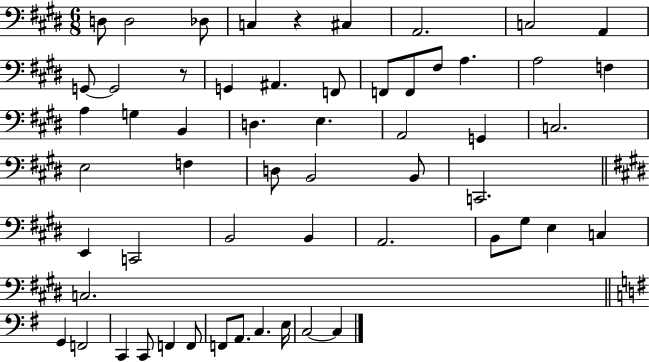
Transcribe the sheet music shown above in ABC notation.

X:1
T:
M:6/8
L:1/8
K:E clef=bass
=D, =D,4 _D, | =C,2 z2 ^C,2 | A,,6 | =C,4 A,,2 |
=G,,- =G,,4 z | =G,,2 ^A,,3 =F,, | =F,, =F,, ^F, A,3 | A,4 =F,2 |
A,2 =G,2 B,,2 | =D,3 E,3 | A,,4 =G,,2 | =C,6 |
E,4 =F,2 | =D, B,,4 B,, | =C,,6 ||
K:E clef=bass
E,,2 =C,,4 | B,,4 B,,2 | A,,6 | B,, G, E,2 =C,2 |
=C,6 ||
K:G clef=bass
G,,2 =F,,4 | C,,2 C,, =F,,2 =F,, | =F,, A,,3/2 C,3 E,/2 | C,4- C,2 |]